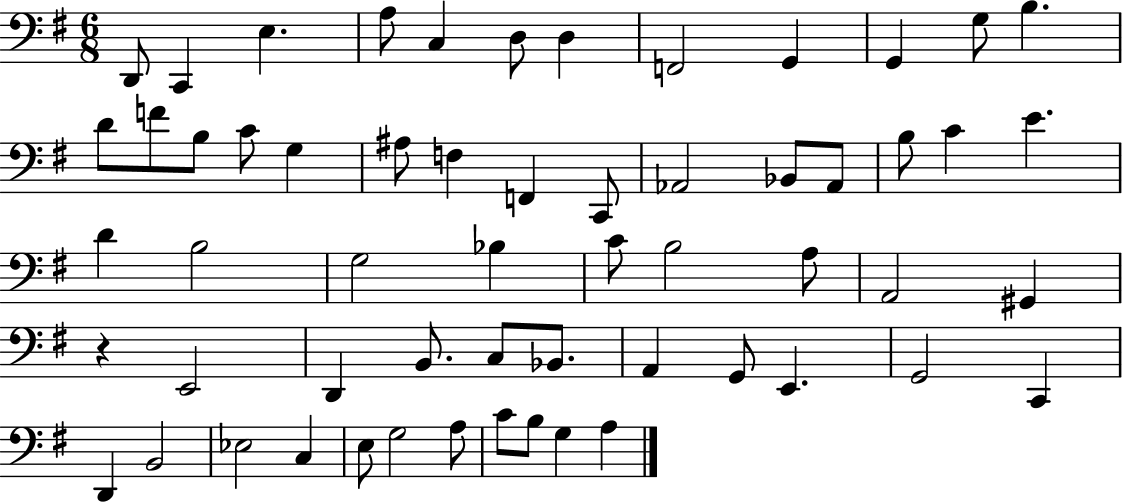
X:1
T:
M:6/8
L:1/8
K:G clef=bass
D,, C,,2 E,3 | A, C,2 D, D,2 | =F,,4 G,,2 | G,,2 G, B,3 |
D =F B, C G,2 | ^A, =F,2 =F,,2 C,, | _A,,4 _B,, _A,, | B, C2 E3 |
D2 B,4 | G,4 _B,2 | C B,4 A, | A,,4 ^G,,2 |
z2 E,,4 | D,,2 B,,3/2 C, _B,,3/2 | A,,2 G,, E,,3 | G,,4 C,,2 |
D,,2 B,,4 | _E,4 C,2 | E, G,4 A, | C B, G,2 A,2 |]